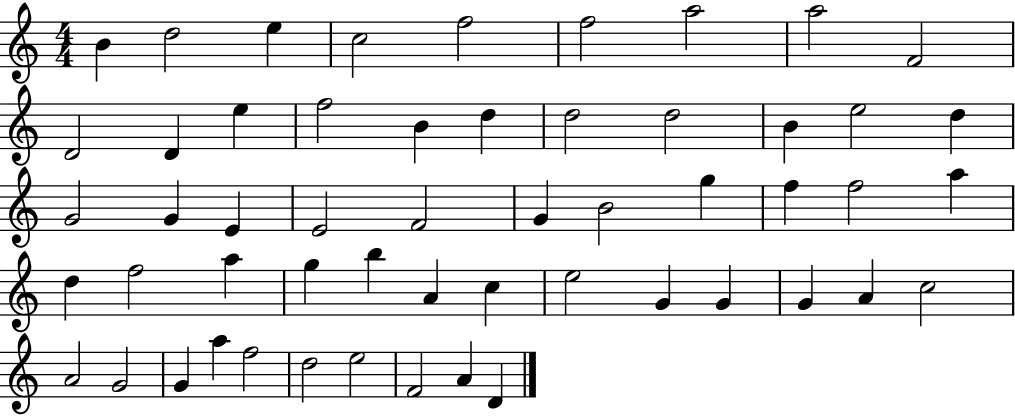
B4/q D5/h E5/q C5/h F5/h F5/h A5/h A5/h F4/h D4/h D4/q E5/q F5/h B4/q D5/q D5/h D5/h B4/q E5/h D5/q G4/h G4/q E4/q E4/h F4/h G4/q B4/h G5/q F5/q F5/h A5/q D5/q F5/h A5/q G5/q B5/q A4/q C5/q E5/h G4/q G4/q G4/q A4/q C5/h A4/h G4/h G4/q A5/q F5/h D5/h E5/h F4/h A4/q D4/q